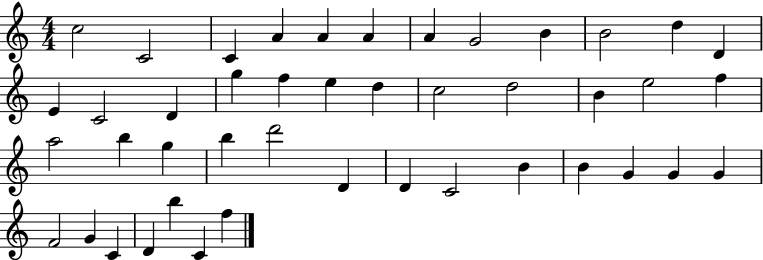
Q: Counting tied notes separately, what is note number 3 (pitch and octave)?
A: C4